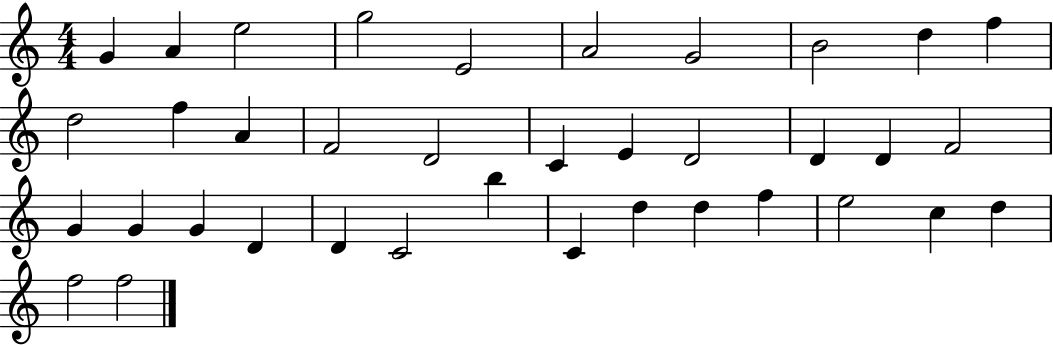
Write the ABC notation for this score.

X:1
T:
M:4/4
L:1/8
K:C
G2 A2 e4 | g4 E4 | A4 G4 | B4 d2 f2 |
d4 f2 A2 | F4 D4 | C2 E2 D4 | D2 D2 F4 |
G2 G2 G2 D2 | D2 C4 b2 | C2 d2 d2 f2 | e4 c2 d2 |
f4 f4 |]